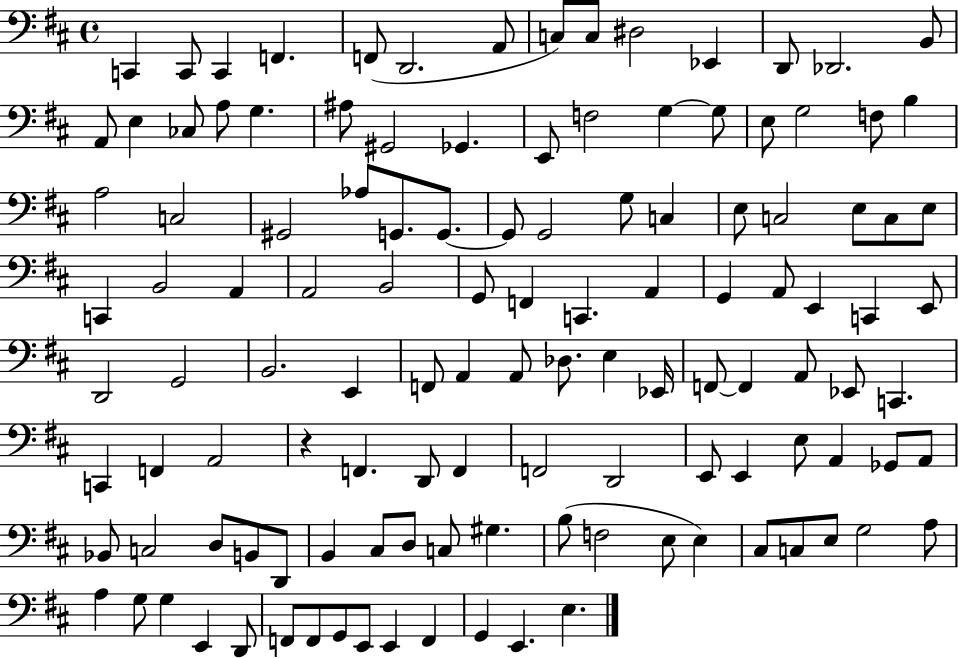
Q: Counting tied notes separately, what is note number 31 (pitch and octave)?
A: A3